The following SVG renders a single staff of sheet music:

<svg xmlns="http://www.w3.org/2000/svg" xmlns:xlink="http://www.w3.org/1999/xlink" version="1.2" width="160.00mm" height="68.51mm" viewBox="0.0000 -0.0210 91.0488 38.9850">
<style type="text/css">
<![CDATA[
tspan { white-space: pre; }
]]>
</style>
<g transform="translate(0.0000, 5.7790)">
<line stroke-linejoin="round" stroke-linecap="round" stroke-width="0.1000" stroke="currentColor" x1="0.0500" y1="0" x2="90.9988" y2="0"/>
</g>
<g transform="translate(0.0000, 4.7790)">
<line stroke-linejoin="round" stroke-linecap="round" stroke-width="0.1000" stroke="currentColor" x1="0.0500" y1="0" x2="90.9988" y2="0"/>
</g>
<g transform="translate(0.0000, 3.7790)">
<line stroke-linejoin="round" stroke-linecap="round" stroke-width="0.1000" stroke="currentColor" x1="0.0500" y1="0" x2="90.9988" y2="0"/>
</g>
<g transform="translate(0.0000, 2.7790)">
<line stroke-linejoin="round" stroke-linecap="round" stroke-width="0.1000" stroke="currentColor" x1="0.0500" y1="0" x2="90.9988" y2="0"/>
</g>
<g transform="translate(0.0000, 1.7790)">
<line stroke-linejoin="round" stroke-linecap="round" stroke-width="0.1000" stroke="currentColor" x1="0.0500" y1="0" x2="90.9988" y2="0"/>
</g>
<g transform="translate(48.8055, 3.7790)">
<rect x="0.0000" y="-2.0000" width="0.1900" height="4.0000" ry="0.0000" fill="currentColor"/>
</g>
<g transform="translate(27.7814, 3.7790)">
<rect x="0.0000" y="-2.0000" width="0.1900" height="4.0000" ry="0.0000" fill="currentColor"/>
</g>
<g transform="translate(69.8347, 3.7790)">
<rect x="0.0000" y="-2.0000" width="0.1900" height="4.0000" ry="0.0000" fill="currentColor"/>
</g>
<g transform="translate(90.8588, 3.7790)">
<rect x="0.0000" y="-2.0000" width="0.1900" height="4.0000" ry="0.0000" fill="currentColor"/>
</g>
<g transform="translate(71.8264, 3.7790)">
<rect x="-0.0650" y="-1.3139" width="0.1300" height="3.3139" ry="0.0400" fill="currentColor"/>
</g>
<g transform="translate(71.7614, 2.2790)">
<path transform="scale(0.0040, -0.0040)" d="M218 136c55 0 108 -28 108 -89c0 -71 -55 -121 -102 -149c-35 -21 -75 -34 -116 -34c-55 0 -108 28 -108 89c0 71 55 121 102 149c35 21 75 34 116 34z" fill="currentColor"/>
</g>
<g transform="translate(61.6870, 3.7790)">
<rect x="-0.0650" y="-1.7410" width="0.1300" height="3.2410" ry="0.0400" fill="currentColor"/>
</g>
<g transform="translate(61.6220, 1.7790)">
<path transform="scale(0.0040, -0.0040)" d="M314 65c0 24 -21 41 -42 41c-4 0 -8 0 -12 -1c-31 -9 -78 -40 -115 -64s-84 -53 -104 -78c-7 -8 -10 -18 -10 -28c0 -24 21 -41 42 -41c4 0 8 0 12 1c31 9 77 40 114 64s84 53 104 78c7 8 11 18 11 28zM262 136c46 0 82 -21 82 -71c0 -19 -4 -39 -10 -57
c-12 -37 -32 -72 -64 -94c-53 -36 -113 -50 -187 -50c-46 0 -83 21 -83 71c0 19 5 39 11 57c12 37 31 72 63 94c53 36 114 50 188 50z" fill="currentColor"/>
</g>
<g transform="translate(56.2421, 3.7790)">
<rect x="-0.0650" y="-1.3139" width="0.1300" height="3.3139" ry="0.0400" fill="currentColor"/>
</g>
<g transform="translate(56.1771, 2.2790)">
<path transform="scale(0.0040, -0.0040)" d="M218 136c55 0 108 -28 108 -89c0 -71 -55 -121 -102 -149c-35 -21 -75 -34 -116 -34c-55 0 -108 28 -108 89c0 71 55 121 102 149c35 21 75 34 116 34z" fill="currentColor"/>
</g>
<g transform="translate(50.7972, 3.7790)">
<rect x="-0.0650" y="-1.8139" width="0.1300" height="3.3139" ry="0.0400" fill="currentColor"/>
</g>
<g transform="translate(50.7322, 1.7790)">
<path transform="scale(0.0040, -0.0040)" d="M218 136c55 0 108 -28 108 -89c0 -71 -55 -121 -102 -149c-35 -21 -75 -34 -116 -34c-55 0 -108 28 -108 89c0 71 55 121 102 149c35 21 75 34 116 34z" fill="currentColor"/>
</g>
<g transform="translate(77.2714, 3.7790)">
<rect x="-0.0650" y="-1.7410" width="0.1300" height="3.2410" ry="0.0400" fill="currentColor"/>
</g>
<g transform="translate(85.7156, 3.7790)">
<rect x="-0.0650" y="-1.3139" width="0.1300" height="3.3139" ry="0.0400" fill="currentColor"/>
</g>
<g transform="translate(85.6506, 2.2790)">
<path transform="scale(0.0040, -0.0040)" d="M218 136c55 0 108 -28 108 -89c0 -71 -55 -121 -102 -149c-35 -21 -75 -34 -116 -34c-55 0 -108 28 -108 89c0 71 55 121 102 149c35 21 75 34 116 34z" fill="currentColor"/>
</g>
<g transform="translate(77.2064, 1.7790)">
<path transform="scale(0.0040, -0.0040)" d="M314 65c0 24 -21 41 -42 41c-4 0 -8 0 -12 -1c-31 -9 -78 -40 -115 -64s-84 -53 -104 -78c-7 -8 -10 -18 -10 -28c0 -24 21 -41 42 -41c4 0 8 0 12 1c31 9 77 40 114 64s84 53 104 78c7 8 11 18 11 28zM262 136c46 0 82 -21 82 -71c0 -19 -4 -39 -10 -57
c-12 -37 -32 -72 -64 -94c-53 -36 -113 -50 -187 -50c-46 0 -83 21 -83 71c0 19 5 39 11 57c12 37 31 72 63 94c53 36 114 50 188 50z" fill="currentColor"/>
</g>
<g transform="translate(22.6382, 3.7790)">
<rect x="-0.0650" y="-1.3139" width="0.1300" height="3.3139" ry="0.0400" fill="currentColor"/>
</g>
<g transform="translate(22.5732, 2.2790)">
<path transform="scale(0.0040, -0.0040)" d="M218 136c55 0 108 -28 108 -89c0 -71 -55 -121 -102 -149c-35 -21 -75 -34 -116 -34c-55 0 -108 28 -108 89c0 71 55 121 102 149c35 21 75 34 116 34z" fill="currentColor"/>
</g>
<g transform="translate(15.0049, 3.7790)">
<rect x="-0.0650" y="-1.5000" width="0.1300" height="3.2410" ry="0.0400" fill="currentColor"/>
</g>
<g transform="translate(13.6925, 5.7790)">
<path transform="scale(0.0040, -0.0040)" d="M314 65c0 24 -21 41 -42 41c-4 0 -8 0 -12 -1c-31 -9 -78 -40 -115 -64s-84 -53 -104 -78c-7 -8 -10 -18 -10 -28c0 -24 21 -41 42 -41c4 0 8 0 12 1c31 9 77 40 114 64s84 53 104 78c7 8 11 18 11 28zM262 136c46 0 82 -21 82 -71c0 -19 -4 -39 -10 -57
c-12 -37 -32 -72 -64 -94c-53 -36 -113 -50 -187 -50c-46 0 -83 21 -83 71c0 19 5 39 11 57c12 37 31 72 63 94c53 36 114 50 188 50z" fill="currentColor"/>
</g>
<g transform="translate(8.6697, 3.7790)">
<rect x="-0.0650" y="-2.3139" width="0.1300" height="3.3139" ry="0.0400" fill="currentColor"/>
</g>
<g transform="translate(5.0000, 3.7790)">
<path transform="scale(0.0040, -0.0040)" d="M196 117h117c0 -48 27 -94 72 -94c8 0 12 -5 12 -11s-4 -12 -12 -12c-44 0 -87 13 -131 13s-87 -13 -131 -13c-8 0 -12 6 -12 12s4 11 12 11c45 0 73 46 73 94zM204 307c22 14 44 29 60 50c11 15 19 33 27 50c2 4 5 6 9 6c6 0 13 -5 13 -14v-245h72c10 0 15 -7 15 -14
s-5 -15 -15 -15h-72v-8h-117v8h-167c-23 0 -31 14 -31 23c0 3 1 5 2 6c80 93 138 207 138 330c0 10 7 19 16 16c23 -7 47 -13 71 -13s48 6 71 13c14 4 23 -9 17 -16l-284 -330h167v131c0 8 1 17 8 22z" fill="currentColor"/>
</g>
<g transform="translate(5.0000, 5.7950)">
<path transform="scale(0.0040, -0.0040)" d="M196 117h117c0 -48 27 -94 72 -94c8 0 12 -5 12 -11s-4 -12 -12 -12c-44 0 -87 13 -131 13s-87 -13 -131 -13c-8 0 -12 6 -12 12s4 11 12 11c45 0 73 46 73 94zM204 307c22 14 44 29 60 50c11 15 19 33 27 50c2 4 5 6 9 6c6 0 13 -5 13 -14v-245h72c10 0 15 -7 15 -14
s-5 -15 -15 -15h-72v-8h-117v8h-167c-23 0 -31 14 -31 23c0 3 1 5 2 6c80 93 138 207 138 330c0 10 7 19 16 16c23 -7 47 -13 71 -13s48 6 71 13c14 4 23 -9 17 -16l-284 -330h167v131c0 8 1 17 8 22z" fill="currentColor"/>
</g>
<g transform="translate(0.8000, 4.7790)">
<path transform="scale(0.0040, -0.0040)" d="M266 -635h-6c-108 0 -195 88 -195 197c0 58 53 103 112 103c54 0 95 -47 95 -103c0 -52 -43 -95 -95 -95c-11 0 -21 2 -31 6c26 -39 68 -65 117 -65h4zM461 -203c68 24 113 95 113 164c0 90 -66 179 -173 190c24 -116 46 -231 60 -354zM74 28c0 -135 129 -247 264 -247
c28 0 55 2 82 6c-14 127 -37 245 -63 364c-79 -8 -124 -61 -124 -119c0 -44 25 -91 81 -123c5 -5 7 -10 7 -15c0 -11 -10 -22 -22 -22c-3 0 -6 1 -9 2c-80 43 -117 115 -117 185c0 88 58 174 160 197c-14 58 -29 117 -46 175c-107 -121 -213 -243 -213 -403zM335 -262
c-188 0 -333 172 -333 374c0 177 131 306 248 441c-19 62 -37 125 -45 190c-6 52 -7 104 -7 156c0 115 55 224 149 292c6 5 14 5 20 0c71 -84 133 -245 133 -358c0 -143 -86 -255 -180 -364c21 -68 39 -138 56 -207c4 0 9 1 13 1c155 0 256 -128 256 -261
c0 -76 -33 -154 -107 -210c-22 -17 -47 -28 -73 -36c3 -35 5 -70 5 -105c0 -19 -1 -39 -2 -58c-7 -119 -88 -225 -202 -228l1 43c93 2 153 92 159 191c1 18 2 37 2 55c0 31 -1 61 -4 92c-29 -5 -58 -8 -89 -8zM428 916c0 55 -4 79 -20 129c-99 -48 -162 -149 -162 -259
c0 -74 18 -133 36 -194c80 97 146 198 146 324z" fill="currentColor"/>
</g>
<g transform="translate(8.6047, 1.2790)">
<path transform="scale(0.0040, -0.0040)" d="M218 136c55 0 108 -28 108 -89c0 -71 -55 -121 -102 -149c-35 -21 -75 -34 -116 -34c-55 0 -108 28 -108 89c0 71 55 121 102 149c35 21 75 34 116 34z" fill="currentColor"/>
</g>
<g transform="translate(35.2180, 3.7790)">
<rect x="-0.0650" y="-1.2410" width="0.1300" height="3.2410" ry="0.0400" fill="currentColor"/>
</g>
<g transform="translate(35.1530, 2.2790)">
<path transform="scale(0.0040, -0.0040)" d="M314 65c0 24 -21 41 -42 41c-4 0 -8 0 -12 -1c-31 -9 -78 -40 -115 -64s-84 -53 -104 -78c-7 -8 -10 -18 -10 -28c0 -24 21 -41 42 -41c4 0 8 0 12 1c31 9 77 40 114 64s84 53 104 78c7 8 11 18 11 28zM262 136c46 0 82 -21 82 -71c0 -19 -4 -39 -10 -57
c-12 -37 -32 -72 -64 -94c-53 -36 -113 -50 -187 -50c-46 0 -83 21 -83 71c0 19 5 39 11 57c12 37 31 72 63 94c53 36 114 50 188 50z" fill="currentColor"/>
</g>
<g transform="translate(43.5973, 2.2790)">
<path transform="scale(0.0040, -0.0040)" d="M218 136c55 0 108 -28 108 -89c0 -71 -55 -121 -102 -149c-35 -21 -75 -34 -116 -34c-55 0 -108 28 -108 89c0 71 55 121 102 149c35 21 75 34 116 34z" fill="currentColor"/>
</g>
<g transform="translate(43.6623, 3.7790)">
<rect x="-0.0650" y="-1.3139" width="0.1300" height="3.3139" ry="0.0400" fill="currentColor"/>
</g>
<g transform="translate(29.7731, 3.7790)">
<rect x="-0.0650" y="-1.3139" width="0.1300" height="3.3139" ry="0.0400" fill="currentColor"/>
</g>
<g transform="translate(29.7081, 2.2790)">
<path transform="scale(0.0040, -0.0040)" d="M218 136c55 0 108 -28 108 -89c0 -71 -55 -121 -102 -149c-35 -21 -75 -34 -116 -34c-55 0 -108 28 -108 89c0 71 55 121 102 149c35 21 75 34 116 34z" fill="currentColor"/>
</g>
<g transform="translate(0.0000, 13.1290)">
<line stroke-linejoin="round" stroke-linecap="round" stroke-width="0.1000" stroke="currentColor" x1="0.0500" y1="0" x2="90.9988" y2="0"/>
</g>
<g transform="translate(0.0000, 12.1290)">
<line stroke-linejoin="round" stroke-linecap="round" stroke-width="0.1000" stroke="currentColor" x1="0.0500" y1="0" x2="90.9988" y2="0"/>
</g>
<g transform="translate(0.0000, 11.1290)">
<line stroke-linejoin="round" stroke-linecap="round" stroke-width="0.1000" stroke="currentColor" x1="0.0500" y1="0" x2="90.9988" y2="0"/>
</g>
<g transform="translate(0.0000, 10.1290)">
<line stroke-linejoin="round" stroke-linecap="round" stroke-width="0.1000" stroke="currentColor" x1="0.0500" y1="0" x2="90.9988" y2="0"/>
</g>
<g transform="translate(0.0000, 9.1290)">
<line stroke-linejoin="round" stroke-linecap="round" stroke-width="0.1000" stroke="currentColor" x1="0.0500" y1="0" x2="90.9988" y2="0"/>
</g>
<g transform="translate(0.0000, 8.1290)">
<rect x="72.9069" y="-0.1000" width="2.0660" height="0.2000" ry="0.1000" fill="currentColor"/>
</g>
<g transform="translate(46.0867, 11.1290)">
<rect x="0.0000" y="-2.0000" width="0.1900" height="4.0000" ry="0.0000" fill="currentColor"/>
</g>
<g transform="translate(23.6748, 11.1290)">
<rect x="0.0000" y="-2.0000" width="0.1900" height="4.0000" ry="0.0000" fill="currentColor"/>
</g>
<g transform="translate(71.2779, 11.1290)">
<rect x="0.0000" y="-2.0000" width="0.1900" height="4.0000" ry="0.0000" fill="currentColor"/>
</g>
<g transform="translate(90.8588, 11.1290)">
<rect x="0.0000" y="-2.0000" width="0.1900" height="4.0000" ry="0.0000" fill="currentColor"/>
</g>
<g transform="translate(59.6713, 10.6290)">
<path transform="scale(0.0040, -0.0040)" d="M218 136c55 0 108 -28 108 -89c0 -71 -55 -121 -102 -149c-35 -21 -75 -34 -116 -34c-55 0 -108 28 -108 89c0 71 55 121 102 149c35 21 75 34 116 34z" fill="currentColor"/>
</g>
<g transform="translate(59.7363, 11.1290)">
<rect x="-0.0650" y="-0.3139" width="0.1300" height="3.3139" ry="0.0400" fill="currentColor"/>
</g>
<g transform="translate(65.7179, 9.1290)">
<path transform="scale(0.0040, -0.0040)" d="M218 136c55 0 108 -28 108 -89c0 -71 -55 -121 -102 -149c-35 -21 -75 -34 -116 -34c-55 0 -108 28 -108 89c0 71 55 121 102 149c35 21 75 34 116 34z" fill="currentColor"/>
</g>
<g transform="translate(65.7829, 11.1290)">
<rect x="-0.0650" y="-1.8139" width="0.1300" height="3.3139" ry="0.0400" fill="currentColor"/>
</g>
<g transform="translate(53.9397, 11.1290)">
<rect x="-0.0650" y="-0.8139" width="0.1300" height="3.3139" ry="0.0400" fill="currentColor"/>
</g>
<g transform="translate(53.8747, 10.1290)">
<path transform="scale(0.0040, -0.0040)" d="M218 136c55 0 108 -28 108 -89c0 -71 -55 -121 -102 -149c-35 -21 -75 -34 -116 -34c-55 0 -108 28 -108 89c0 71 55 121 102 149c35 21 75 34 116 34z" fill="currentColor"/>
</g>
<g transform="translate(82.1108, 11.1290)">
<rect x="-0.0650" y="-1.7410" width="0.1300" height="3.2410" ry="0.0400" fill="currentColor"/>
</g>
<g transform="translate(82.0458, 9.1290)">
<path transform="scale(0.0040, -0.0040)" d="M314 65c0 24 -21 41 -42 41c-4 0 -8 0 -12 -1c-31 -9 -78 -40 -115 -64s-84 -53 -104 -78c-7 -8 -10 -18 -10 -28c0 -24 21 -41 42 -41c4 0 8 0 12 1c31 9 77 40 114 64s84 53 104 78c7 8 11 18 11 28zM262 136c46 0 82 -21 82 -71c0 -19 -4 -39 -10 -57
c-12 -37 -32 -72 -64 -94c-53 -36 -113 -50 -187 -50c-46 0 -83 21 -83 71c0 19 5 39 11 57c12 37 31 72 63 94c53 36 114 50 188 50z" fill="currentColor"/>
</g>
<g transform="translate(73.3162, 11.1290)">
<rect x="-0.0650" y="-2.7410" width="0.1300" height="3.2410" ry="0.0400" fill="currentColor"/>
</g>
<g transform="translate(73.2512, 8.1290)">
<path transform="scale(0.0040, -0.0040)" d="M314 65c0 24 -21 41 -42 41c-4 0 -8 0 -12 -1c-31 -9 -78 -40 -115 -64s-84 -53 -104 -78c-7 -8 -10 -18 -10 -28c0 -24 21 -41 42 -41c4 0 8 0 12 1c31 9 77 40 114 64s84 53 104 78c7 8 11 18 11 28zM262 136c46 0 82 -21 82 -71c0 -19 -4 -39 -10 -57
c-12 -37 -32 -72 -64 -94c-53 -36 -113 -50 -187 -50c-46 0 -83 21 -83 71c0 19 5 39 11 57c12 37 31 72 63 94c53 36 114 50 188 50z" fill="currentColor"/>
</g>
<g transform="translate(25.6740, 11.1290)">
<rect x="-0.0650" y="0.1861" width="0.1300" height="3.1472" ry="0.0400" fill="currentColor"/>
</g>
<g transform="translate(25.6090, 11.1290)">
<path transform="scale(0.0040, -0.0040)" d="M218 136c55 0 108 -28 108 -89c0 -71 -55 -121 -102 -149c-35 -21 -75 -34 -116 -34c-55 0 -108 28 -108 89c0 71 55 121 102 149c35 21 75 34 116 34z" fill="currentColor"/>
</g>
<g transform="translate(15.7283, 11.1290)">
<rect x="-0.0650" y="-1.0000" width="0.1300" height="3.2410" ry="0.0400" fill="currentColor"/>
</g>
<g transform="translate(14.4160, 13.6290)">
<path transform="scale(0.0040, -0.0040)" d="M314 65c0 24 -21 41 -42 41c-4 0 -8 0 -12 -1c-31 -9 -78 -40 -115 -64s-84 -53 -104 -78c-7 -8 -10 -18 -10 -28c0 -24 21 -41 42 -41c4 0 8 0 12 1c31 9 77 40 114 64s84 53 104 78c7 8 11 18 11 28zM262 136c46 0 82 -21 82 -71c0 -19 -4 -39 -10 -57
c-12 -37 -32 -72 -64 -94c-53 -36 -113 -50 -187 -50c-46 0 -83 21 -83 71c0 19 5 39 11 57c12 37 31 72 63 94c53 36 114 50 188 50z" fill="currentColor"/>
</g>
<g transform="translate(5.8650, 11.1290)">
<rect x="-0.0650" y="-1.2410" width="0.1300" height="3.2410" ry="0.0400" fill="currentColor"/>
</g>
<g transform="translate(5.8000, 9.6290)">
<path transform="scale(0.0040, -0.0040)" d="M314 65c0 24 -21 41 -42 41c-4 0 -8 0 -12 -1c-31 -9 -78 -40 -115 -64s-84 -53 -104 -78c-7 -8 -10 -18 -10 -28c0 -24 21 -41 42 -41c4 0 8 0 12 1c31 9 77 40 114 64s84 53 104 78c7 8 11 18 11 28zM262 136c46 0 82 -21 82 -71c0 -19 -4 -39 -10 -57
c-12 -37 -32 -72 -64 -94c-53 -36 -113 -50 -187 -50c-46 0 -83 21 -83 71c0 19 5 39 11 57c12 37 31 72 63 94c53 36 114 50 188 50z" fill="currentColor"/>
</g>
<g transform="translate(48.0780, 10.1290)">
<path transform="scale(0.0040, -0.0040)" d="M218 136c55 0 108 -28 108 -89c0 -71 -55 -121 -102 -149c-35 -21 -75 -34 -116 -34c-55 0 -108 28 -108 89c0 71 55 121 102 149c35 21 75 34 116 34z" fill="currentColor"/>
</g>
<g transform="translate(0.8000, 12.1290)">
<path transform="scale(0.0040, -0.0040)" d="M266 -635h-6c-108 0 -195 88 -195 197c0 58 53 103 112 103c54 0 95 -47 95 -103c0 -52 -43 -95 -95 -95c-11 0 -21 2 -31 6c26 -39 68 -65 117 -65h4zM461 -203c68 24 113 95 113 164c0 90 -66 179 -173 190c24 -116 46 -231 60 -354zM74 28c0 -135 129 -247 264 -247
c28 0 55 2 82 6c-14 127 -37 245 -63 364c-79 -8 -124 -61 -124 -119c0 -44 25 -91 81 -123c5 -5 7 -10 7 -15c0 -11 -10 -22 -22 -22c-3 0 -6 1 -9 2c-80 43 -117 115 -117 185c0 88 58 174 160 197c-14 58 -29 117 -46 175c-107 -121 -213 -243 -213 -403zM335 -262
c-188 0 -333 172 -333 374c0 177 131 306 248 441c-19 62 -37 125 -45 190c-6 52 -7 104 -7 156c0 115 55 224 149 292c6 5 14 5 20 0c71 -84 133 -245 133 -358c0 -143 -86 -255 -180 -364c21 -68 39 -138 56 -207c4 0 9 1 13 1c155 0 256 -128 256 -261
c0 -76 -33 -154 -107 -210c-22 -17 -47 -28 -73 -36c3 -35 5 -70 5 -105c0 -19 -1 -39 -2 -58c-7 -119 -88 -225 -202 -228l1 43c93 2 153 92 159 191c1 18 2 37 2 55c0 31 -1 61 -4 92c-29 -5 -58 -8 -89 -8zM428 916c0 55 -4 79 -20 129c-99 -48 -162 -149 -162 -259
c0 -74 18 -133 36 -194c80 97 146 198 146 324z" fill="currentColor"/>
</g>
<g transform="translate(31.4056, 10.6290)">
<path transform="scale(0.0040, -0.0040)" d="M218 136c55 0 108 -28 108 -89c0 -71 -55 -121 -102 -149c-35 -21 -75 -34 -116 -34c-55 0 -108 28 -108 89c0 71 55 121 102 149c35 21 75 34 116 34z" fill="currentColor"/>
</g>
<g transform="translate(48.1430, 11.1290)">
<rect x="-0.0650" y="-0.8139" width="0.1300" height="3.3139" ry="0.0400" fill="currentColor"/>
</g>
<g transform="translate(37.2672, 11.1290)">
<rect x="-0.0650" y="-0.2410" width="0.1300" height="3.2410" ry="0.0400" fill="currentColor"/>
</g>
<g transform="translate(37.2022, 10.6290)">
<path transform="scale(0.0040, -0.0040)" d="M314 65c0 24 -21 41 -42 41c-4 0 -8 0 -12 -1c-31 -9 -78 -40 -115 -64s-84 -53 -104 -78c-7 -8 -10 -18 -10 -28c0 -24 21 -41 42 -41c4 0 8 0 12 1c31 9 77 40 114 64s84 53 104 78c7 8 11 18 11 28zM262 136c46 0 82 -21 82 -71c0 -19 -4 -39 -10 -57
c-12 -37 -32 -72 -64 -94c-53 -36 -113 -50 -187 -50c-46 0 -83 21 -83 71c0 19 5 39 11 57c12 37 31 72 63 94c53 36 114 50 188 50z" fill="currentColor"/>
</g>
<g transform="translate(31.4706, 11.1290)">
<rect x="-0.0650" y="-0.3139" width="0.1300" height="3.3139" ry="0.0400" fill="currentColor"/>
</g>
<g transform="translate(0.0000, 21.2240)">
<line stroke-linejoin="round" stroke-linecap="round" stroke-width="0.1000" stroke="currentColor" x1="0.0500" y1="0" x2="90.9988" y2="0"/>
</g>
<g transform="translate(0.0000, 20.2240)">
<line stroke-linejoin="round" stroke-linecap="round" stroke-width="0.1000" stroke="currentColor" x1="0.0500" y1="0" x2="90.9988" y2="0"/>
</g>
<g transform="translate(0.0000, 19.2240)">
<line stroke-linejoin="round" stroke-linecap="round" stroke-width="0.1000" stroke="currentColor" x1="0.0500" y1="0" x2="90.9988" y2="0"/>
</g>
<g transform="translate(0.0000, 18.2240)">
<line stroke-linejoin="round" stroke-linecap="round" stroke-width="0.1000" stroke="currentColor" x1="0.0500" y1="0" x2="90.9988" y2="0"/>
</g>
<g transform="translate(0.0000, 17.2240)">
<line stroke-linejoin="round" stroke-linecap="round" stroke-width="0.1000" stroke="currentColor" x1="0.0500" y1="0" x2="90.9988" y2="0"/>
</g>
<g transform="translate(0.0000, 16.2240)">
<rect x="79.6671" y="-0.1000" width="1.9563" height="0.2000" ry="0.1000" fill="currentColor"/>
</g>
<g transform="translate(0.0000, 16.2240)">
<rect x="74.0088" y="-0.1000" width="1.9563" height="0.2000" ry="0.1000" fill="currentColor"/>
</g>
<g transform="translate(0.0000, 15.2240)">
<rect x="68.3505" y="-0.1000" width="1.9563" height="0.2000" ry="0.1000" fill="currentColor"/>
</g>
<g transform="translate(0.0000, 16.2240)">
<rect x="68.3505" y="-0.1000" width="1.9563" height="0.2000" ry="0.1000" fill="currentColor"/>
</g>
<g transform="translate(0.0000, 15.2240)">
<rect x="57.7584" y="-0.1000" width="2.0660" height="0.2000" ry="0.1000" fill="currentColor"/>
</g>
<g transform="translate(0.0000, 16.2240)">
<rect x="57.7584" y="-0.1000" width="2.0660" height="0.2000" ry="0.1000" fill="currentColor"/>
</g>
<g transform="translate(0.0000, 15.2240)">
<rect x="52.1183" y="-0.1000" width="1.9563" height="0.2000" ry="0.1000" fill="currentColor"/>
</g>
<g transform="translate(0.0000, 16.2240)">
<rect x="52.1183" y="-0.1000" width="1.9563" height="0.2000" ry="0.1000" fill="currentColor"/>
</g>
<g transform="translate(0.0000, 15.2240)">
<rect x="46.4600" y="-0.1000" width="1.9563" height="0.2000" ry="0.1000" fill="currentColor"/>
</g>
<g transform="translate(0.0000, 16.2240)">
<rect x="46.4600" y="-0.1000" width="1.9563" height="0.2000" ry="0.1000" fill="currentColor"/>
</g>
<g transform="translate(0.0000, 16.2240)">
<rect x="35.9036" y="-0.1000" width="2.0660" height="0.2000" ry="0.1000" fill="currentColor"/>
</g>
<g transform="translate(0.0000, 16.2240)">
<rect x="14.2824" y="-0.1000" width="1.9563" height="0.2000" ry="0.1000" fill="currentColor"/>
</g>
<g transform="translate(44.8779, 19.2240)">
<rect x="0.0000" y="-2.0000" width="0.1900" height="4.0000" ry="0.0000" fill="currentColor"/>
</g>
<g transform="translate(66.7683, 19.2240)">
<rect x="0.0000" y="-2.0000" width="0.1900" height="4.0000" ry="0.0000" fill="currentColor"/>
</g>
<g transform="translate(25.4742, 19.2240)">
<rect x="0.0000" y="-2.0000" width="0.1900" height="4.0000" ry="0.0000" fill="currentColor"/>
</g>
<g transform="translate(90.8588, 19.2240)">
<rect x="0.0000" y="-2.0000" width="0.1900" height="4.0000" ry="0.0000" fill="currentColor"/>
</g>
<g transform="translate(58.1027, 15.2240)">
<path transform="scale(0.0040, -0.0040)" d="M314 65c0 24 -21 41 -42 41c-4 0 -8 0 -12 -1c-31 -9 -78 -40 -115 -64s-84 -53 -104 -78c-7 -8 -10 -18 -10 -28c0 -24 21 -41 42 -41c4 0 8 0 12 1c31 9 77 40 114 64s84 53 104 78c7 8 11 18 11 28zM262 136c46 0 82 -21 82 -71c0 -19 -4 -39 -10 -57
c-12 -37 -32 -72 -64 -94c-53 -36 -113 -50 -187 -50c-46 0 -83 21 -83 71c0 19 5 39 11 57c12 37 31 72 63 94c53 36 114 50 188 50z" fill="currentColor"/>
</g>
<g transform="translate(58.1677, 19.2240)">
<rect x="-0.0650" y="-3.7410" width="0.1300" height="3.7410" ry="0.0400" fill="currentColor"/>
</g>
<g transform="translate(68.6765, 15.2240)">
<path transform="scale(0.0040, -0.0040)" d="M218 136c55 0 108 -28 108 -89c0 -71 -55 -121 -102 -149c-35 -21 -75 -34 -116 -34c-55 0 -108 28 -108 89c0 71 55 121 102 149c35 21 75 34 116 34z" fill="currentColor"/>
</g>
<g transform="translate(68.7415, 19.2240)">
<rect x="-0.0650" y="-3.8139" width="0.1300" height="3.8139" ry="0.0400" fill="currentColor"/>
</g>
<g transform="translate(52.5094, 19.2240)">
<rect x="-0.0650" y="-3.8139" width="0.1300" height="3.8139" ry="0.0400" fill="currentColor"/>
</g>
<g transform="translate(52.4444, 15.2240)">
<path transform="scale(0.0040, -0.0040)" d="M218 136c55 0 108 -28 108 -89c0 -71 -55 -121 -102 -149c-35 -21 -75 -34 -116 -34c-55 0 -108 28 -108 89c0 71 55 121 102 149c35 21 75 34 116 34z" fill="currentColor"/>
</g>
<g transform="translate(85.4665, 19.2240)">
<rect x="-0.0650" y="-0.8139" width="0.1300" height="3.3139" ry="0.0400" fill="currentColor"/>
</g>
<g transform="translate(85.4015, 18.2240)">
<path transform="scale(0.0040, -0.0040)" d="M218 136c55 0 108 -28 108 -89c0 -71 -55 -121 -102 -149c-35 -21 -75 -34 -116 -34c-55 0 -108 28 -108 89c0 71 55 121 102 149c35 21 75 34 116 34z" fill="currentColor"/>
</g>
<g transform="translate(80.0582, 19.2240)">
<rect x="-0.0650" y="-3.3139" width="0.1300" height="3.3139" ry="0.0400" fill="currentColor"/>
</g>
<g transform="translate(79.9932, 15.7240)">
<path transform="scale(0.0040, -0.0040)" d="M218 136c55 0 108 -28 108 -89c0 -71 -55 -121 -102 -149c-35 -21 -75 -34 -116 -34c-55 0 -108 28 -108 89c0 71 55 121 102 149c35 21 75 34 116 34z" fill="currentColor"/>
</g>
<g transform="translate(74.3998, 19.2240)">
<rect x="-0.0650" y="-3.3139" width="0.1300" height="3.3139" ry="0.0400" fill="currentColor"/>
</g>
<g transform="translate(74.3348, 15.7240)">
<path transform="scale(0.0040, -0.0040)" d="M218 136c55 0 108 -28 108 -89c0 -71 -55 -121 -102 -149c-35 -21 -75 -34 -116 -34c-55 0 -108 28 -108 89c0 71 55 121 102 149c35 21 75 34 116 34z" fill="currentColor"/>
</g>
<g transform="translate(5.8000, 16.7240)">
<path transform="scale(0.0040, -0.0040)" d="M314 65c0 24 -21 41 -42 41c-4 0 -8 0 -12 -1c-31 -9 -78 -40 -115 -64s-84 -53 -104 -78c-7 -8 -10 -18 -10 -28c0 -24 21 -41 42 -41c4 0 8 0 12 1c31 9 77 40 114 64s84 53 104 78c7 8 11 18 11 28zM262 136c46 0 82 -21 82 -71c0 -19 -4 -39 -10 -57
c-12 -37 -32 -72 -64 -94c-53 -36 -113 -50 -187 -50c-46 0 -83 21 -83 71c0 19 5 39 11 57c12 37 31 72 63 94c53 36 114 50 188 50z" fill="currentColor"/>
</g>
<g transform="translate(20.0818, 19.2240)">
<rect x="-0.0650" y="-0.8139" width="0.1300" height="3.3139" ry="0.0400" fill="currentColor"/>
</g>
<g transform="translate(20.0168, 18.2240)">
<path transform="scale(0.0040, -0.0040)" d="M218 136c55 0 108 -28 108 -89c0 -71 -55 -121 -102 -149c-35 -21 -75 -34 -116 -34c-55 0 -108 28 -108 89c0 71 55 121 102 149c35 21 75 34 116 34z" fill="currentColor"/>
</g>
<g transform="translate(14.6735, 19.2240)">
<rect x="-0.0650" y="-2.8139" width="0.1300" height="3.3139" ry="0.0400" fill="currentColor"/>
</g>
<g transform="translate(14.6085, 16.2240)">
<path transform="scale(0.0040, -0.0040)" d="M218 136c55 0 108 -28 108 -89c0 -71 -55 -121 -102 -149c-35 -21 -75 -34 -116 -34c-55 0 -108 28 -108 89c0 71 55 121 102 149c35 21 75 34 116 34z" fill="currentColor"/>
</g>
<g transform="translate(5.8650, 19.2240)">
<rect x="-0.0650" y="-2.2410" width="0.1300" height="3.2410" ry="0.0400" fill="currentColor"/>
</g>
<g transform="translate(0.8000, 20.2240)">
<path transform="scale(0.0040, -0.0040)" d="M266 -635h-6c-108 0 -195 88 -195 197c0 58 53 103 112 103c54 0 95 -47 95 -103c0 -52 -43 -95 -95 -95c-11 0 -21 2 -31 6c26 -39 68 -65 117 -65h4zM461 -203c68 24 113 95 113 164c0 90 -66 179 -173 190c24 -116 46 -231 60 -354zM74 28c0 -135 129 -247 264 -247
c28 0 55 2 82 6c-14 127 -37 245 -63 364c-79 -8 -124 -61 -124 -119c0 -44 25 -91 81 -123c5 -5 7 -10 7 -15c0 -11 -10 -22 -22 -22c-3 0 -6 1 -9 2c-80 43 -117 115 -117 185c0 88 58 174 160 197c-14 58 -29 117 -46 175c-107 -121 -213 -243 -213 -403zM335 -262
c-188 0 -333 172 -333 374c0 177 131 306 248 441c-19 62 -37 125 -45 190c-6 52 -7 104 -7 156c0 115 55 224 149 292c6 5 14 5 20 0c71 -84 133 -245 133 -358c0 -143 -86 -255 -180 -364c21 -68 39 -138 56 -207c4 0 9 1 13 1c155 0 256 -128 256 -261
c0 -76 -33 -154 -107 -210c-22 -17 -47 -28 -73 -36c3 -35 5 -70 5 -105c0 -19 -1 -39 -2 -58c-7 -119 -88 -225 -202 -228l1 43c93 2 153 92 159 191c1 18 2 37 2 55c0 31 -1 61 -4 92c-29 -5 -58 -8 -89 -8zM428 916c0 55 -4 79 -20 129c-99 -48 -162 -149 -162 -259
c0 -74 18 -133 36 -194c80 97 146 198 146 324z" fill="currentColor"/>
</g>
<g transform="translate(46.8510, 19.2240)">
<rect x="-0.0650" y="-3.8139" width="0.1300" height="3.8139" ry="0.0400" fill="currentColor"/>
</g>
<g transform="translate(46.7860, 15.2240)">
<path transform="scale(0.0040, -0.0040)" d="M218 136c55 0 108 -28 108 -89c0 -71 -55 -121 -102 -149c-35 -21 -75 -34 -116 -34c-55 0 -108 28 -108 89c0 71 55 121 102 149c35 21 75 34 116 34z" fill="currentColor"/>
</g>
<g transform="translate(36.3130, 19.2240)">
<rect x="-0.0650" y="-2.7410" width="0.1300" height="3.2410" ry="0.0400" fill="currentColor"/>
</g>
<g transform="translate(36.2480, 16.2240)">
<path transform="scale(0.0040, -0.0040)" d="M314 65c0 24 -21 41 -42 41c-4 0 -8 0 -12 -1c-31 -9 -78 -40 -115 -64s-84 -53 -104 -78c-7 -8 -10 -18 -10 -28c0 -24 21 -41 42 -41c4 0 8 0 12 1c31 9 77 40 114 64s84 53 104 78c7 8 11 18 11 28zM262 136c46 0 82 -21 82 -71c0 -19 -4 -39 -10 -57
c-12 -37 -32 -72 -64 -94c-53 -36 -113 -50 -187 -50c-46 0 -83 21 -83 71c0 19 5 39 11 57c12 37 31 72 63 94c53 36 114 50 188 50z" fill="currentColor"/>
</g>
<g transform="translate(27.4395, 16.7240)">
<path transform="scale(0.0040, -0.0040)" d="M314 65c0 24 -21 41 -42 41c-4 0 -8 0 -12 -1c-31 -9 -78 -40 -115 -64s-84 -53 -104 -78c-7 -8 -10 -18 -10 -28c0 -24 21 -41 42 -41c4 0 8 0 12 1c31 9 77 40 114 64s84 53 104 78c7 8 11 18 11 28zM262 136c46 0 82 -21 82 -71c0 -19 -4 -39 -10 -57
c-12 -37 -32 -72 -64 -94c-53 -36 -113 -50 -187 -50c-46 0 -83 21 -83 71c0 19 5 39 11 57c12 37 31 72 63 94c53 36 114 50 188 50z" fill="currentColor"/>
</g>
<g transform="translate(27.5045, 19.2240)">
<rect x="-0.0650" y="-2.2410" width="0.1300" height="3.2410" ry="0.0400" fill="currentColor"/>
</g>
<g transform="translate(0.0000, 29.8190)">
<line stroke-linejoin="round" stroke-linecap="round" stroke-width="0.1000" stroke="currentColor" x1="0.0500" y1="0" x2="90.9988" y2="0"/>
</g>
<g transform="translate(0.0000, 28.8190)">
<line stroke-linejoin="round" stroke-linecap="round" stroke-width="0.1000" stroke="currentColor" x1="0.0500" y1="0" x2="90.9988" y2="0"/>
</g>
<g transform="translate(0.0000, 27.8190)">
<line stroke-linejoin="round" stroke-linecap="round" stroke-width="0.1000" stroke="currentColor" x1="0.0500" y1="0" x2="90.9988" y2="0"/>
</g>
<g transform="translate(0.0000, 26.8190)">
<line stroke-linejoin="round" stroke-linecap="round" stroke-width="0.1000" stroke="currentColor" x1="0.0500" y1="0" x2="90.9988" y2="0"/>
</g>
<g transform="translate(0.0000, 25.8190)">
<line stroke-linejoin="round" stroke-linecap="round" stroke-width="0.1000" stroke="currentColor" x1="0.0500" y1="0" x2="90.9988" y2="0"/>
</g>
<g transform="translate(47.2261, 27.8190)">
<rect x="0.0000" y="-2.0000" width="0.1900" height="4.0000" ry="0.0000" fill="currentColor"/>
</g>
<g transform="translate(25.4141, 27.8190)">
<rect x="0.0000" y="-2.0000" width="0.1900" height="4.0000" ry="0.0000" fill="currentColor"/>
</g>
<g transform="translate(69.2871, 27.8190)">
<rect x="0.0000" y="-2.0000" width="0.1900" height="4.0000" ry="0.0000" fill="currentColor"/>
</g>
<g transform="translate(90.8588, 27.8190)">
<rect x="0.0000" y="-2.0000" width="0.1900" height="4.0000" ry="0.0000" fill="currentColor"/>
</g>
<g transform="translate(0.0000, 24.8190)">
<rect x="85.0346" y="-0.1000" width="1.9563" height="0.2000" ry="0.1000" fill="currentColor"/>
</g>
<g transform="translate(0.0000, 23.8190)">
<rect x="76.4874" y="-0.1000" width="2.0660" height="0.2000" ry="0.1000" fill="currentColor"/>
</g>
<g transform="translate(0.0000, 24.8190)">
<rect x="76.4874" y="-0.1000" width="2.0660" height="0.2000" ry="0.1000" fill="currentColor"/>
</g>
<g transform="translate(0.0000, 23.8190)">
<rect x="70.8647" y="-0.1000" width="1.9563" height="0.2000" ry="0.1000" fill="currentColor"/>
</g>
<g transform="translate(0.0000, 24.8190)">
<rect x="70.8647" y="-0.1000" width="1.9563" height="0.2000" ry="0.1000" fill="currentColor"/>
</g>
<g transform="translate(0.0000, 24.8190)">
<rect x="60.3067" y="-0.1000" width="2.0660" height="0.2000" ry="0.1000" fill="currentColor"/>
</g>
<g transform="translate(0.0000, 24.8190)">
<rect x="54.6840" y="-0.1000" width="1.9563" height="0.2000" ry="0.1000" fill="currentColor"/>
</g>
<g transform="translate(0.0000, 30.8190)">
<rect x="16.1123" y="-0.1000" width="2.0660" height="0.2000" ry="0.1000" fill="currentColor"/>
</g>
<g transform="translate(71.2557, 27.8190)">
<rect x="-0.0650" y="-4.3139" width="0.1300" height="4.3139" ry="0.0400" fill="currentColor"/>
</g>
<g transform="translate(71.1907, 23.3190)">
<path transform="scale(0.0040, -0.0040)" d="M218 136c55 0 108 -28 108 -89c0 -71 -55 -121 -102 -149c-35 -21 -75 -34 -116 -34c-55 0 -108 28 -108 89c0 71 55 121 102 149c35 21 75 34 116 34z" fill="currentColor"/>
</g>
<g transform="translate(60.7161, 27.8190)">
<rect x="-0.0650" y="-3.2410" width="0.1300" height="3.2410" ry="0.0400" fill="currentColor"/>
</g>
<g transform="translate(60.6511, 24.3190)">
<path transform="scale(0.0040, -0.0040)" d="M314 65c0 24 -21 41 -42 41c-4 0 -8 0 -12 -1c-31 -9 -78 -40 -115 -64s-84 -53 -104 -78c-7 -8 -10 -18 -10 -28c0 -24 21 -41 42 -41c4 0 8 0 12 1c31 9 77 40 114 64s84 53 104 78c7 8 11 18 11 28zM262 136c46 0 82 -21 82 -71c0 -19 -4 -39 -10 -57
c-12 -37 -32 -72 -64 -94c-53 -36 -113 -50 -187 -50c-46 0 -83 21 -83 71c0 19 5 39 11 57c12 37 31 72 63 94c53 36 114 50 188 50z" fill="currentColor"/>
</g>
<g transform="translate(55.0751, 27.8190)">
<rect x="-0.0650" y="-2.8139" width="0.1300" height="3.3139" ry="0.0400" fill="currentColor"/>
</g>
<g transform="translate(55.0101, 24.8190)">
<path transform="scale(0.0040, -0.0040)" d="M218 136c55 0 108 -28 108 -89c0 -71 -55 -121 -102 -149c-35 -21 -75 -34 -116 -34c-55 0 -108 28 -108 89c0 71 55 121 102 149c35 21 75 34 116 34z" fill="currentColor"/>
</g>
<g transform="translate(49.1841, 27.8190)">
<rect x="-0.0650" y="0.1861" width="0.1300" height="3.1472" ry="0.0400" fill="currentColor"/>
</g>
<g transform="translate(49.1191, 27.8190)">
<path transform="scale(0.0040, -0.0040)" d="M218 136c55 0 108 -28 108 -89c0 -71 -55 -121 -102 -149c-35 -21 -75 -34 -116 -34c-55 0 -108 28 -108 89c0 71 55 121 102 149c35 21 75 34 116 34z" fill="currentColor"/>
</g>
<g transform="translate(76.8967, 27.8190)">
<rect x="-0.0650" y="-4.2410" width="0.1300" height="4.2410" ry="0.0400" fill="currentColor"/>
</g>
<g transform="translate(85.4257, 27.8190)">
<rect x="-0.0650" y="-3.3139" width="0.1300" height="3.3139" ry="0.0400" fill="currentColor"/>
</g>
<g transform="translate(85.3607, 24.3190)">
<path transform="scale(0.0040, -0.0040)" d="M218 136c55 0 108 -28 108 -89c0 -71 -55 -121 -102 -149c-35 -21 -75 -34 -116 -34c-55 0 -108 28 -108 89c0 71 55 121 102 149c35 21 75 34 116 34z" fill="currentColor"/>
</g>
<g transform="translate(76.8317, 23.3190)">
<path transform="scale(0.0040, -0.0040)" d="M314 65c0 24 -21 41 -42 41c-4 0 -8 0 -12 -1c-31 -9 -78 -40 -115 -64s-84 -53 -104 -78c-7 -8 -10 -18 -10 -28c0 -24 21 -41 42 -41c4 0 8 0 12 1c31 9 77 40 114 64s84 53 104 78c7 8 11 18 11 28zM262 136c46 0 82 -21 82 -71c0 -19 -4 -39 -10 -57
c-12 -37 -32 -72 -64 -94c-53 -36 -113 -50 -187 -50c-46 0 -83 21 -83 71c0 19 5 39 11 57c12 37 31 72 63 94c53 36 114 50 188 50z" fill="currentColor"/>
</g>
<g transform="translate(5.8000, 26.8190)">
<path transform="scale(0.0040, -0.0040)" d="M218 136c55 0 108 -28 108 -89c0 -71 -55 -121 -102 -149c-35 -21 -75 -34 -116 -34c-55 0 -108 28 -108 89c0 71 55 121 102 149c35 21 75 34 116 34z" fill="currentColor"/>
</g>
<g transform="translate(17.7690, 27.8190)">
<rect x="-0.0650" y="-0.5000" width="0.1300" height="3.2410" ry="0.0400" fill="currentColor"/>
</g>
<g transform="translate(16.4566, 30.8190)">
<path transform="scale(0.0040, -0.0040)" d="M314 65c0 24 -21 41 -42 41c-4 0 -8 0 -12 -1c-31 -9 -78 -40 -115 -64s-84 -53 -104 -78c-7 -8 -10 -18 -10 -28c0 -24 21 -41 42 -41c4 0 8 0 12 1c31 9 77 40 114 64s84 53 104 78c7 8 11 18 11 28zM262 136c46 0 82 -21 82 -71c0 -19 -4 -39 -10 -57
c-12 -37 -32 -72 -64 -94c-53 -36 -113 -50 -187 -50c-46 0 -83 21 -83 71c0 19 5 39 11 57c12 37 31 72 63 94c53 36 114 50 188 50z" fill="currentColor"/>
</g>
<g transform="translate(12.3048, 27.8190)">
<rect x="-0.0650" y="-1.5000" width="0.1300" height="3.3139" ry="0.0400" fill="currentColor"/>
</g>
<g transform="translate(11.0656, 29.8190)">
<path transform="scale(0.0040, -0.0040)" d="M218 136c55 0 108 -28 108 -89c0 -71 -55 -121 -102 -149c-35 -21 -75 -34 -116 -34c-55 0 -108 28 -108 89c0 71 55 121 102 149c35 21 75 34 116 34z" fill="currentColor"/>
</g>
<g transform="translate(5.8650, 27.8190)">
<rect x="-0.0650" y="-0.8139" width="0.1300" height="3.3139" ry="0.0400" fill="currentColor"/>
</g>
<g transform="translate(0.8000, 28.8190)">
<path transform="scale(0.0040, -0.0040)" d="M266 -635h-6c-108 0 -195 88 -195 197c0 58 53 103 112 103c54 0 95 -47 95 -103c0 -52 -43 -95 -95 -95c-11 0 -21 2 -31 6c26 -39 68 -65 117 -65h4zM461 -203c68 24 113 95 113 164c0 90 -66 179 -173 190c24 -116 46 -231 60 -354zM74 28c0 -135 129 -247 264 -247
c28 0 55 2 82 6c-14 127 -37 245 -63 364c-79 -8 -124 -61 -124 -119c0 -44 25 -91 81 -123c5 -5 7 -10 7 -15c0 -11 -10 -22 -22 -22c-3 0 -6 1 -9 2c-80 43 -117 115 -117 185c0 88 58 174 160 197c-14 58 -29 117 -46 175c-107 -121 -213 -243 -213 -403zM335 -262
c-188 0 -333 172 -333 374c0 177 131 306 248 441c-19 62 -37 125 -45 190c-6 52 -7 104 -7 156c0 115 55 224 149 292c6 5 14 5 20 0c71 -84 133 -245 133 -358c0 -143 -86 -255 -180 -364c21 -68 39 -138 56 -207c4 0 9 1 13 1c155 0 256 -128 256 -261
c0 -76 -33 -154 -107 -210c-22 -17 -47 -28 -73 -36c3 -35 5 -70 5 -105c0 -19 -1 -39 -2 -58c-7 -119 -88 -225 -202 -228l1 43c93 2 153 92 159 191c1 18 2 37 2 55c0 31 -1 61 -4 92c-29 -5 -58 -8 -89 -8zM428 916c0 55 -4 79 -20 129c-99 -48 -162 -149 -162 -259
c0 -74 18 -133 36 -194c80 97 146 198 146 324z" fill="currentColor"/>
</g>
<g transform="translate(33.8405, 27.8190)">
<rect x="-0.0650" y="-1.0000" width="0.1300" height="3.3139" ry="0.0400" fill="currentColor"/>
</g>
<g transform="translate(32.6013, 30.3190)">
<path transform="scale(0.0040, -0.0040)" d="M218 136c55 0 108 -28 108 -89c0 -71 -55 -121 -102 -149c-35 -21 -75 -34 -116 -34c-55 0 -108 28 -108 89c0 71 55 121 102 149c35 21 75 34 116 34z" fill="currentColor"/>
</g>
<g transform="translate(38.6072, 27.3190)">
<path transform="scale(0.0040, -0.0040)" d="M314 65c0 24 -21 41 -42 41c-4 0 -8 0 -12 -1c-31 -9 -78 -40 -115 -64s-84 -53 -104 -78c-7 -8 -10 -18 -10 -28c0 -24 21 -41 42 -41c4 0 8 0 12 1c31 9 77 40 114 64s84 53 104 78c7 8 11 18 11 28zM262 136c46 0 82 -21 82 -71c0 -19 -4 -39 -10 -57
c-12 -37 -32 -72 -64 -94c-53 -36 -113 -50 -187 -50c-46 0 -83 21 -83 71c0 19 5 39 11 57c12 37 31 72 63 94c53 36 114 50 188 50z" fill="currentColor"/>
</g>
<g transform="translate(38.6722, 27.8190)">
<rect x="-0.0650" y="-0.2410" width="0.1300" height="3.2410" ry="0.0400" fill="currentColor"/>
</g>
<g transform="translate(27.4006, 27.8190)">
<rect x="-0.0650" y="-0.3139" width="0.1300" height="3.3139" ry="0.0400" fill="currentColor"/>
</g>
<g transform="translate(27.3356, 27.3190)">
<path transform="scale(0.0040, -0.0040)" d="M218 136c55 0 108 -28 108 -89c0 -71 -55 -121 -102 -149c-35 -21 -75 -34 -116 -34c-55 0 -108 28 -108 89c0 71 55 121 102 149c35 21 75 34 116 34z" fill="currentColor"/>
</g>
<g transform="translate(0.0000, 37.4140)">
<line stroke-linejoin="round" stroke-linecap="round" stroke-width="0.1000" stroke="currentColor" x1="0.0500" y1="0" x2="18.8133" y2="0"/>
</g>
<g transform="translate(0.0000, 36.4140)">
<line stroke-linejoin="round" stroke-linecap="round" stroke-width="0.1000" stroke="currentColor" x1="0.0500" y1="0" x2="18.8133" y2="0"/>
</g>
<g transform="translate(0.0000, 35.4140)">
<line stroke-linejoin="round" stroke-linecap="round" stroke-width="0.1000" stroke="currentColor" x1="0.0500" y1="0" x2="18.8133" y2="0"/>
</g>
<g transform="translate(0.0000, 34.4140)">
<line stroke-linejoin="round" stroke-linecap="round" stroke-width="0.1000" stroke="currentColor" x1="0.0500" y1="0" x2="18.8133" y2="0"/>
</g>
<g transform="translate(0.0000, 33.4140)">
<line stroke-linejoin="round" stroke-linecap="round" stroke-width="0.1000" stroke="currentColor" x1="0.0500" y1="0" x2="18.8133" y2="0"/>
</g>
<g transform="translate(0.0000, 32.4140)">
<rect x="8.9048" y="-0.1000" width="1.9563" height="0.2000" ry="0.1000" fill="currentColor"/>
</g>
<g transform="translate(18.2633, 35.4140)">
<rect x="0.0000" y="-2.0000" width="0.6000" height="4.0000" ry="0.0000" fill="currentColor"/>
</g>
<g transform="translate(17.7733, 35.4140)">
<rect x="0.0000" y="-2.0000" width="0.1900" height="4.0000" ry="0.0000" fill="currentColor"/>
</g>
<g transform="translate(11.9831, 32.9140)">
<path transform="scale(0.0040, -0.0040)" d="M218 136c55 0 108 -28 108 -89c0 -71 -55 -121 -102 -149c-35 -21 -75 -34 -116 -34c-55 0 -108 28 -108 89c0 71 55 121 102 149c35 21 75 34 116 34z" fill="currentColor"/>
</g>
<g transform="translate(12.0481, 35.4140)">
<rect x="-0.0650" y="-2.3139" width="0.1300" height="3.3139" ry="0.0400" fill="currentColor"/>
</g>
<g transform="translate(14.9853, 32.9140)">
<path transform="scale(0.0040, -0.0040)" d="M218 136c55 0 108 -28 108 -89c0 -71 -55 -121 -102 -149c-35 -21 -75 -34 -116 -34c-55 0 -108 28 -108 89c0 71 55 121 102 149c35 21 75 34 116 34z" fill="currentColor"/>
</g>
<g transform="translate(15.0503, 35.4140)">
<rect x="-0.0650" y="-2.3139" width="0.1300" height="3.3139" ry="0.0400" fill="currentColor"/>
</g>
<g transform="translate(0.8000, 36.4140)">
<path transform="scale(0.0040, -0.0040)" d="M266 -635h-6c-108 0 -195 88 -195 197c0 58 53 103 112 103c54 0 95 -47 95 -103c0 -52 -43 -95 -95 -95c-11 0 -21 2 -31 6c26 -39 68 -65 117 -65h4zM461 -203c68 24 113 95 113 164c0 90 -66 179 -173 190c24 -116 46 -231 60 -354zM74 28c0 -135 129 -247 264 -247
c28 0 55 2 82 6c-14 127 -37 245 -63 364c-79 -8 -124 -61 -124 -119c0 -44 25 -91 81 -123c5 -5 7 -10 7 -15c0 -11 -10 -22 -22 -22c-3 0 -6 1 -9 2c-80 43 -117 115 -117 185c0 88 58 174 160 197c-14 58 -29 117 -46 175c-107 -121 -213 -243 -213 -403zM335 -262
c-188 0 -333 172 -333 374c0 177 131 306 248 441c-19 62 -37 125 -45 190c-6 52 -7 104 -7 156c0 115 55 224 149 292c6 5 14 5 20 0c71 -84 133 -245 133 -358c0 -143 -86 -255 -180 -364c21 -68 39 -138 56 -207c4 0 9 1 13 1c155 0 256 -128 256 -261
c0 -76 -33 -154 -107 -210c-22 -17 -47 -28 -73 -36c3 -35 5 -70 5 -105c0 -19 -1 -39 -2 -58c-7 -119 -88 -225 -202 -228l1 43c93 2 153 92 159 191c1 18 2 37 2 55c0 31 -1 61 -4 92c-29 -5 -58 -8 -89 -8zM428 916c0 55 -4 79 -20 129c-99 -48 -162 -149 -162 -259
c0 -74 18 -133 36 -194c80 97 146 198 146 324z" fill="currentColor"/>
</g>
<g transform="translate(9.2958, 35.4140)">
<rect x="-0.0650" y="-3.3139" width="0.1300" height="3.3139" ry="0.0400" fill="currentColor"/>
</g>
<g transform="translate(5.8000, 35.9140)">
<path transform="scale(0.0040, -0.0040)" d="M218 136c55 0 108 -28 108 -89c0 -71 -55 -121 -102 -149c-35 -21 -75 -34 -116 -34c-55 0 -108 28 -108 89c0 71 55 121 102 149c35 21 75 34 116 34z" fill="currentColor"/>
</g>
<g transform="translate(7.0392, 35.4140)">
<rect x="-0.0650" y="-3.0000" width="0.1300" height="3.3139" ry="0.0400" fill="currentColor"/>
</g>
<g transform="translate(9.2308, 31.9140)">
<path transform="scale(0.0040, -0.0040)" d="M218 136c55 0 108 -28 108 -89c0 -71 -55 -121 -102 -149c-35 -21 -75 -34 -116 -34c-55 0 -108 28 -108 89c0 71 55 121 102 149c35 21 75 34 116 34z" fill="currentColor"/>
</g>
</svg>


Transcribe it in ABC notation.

X:1
T:
M:4/4
L:1/8
K:C
g2 E4 e2 | e2 e4 e2 | f2 e2 f4 | e2 f4 e2 |
e4 D4 | B2 c2 c4 | d2 d2 c2 f2 | a4 f4 |
g4 a2 d2 | g4 a4 | c'2 c'2 c'4 | c'2 b2 b2 d2 |
d2 E2 C4 | c2 D2 c4 | B2 a2 b4 | d'2 d'4 b2 |
A2 b2 g2 g2 |]